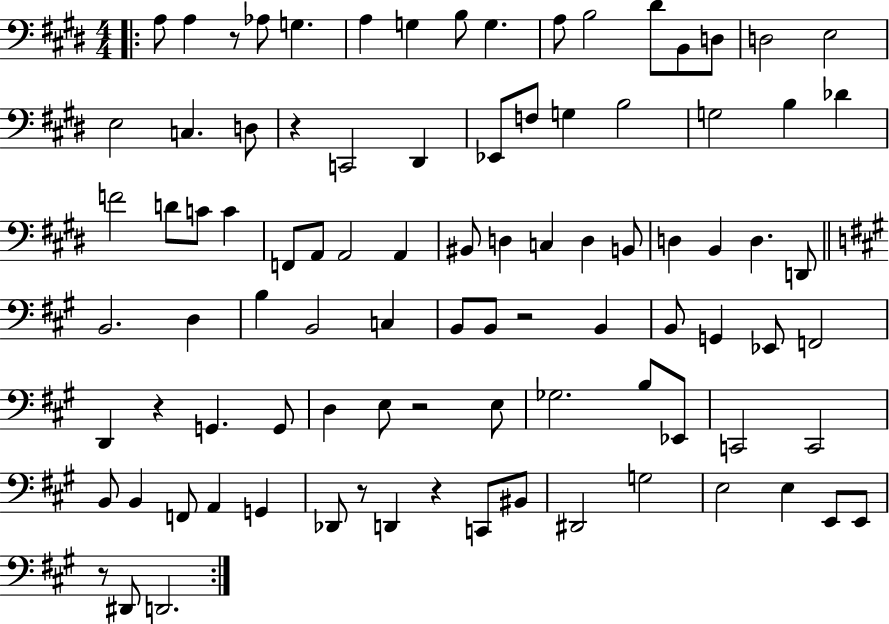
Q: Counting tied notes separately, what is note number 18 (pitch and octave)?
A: D3